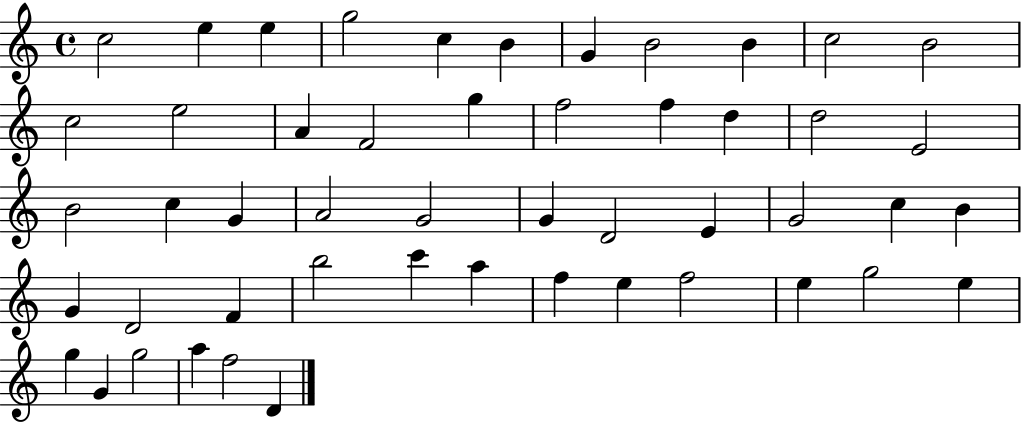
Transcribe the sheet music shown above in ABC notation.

X:1
T:
M:C
L:1/8
K:C
c4 e2 e2 | g4 c2 B2 | G2 B4 B2 | c4 B4 |
c4 e4 | A2 F4 g2 | f4 f2 d2 | d4 E4 |
B4 c2 G2 | A4 G4 | G2 D4 E2 | G4 c2 B2 |
G2 D4 F2 | b4 c'2 a2 | f2 e2 f4 | e2 g4 e2 |
g2 G2 g4 | a2 f4 D2 |]